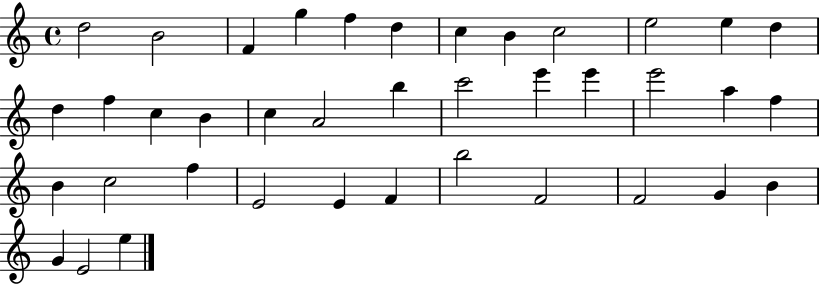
{
  \clef treble
  \time 4/4
  \defaultTimeSignature
  \key c \major
  d''2 b'2 | f'4 g''4 f''4 d''4 | c''4 b'4 c''2 | e''2 e''4 d''4 | \break d''4 f''4 c''4 b'4 | c''4 a'2 b''4 | c'''2 e'''4 e'''4 | e'''2 a''4 f''4 | \break b'4 c''2 f''4 | e'2 e'4 f'4 | b''2 f'2 | f'2 g'4 b'4 | \break g'4 e'2 e''4 | \bar "|."
}